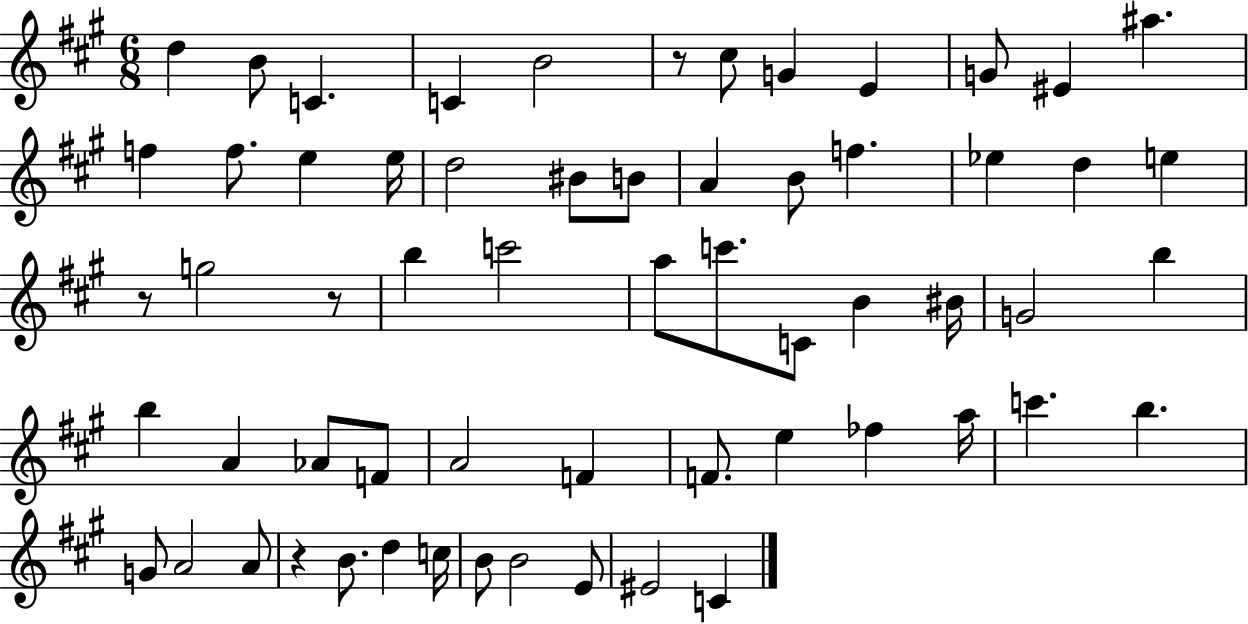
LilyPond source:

{
  \clef treble
  \numericTimeSignature
  \time 6/8
  \key a \major
  d''4 b'8 c'4. | c'4 b'2 | r8 cis''8 g'4 e'4 | g'8 eis'4 ais''4. | \break f''4 f''8. e''4 e''16 | d''2 bis'8 b'8 | a'4 b'8 f''4. | ees''4 d''4 e''4 | \break r8 g''2 r8 | b''4 c'''2 | a''8 c'''8. c'8 b'4 bis'16 | g'2 b''4 | \break b''4 a'4 aes'8 f'8 | a'2 f'4 | f'8. e''4 fes''4 a''16 | c'''4. b''4. | \break g'8 a'2 a'8 | r4 b'8. d''4 c''16 | b'8 b'2 e'8 | eis'2 c'4 | \break \bar "|."
}